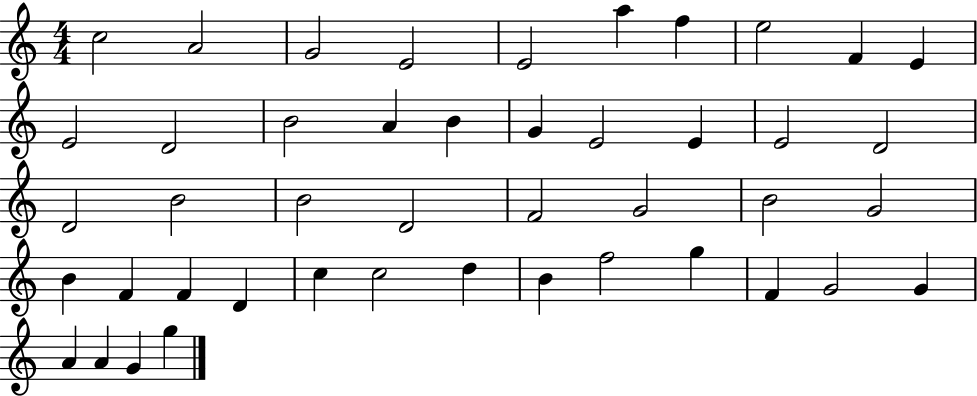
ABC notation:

X:1
T:
M:4/4
L:1/8
K:C
c4 A4 | G4 E4 | E4 a2 f2 | e4 F2 E2 |
E4 D4 | B4 A2 B2 | G2 E4 E2 | E4 D4 |
D4 B4 | B4 D4 | F4 G4 | B4 G4 |
B2 F2 F2 D2 | c2 c4 d2 | B2 f4 g2 | F2 G4 G2 |
A2 A2 G2 g2 |]